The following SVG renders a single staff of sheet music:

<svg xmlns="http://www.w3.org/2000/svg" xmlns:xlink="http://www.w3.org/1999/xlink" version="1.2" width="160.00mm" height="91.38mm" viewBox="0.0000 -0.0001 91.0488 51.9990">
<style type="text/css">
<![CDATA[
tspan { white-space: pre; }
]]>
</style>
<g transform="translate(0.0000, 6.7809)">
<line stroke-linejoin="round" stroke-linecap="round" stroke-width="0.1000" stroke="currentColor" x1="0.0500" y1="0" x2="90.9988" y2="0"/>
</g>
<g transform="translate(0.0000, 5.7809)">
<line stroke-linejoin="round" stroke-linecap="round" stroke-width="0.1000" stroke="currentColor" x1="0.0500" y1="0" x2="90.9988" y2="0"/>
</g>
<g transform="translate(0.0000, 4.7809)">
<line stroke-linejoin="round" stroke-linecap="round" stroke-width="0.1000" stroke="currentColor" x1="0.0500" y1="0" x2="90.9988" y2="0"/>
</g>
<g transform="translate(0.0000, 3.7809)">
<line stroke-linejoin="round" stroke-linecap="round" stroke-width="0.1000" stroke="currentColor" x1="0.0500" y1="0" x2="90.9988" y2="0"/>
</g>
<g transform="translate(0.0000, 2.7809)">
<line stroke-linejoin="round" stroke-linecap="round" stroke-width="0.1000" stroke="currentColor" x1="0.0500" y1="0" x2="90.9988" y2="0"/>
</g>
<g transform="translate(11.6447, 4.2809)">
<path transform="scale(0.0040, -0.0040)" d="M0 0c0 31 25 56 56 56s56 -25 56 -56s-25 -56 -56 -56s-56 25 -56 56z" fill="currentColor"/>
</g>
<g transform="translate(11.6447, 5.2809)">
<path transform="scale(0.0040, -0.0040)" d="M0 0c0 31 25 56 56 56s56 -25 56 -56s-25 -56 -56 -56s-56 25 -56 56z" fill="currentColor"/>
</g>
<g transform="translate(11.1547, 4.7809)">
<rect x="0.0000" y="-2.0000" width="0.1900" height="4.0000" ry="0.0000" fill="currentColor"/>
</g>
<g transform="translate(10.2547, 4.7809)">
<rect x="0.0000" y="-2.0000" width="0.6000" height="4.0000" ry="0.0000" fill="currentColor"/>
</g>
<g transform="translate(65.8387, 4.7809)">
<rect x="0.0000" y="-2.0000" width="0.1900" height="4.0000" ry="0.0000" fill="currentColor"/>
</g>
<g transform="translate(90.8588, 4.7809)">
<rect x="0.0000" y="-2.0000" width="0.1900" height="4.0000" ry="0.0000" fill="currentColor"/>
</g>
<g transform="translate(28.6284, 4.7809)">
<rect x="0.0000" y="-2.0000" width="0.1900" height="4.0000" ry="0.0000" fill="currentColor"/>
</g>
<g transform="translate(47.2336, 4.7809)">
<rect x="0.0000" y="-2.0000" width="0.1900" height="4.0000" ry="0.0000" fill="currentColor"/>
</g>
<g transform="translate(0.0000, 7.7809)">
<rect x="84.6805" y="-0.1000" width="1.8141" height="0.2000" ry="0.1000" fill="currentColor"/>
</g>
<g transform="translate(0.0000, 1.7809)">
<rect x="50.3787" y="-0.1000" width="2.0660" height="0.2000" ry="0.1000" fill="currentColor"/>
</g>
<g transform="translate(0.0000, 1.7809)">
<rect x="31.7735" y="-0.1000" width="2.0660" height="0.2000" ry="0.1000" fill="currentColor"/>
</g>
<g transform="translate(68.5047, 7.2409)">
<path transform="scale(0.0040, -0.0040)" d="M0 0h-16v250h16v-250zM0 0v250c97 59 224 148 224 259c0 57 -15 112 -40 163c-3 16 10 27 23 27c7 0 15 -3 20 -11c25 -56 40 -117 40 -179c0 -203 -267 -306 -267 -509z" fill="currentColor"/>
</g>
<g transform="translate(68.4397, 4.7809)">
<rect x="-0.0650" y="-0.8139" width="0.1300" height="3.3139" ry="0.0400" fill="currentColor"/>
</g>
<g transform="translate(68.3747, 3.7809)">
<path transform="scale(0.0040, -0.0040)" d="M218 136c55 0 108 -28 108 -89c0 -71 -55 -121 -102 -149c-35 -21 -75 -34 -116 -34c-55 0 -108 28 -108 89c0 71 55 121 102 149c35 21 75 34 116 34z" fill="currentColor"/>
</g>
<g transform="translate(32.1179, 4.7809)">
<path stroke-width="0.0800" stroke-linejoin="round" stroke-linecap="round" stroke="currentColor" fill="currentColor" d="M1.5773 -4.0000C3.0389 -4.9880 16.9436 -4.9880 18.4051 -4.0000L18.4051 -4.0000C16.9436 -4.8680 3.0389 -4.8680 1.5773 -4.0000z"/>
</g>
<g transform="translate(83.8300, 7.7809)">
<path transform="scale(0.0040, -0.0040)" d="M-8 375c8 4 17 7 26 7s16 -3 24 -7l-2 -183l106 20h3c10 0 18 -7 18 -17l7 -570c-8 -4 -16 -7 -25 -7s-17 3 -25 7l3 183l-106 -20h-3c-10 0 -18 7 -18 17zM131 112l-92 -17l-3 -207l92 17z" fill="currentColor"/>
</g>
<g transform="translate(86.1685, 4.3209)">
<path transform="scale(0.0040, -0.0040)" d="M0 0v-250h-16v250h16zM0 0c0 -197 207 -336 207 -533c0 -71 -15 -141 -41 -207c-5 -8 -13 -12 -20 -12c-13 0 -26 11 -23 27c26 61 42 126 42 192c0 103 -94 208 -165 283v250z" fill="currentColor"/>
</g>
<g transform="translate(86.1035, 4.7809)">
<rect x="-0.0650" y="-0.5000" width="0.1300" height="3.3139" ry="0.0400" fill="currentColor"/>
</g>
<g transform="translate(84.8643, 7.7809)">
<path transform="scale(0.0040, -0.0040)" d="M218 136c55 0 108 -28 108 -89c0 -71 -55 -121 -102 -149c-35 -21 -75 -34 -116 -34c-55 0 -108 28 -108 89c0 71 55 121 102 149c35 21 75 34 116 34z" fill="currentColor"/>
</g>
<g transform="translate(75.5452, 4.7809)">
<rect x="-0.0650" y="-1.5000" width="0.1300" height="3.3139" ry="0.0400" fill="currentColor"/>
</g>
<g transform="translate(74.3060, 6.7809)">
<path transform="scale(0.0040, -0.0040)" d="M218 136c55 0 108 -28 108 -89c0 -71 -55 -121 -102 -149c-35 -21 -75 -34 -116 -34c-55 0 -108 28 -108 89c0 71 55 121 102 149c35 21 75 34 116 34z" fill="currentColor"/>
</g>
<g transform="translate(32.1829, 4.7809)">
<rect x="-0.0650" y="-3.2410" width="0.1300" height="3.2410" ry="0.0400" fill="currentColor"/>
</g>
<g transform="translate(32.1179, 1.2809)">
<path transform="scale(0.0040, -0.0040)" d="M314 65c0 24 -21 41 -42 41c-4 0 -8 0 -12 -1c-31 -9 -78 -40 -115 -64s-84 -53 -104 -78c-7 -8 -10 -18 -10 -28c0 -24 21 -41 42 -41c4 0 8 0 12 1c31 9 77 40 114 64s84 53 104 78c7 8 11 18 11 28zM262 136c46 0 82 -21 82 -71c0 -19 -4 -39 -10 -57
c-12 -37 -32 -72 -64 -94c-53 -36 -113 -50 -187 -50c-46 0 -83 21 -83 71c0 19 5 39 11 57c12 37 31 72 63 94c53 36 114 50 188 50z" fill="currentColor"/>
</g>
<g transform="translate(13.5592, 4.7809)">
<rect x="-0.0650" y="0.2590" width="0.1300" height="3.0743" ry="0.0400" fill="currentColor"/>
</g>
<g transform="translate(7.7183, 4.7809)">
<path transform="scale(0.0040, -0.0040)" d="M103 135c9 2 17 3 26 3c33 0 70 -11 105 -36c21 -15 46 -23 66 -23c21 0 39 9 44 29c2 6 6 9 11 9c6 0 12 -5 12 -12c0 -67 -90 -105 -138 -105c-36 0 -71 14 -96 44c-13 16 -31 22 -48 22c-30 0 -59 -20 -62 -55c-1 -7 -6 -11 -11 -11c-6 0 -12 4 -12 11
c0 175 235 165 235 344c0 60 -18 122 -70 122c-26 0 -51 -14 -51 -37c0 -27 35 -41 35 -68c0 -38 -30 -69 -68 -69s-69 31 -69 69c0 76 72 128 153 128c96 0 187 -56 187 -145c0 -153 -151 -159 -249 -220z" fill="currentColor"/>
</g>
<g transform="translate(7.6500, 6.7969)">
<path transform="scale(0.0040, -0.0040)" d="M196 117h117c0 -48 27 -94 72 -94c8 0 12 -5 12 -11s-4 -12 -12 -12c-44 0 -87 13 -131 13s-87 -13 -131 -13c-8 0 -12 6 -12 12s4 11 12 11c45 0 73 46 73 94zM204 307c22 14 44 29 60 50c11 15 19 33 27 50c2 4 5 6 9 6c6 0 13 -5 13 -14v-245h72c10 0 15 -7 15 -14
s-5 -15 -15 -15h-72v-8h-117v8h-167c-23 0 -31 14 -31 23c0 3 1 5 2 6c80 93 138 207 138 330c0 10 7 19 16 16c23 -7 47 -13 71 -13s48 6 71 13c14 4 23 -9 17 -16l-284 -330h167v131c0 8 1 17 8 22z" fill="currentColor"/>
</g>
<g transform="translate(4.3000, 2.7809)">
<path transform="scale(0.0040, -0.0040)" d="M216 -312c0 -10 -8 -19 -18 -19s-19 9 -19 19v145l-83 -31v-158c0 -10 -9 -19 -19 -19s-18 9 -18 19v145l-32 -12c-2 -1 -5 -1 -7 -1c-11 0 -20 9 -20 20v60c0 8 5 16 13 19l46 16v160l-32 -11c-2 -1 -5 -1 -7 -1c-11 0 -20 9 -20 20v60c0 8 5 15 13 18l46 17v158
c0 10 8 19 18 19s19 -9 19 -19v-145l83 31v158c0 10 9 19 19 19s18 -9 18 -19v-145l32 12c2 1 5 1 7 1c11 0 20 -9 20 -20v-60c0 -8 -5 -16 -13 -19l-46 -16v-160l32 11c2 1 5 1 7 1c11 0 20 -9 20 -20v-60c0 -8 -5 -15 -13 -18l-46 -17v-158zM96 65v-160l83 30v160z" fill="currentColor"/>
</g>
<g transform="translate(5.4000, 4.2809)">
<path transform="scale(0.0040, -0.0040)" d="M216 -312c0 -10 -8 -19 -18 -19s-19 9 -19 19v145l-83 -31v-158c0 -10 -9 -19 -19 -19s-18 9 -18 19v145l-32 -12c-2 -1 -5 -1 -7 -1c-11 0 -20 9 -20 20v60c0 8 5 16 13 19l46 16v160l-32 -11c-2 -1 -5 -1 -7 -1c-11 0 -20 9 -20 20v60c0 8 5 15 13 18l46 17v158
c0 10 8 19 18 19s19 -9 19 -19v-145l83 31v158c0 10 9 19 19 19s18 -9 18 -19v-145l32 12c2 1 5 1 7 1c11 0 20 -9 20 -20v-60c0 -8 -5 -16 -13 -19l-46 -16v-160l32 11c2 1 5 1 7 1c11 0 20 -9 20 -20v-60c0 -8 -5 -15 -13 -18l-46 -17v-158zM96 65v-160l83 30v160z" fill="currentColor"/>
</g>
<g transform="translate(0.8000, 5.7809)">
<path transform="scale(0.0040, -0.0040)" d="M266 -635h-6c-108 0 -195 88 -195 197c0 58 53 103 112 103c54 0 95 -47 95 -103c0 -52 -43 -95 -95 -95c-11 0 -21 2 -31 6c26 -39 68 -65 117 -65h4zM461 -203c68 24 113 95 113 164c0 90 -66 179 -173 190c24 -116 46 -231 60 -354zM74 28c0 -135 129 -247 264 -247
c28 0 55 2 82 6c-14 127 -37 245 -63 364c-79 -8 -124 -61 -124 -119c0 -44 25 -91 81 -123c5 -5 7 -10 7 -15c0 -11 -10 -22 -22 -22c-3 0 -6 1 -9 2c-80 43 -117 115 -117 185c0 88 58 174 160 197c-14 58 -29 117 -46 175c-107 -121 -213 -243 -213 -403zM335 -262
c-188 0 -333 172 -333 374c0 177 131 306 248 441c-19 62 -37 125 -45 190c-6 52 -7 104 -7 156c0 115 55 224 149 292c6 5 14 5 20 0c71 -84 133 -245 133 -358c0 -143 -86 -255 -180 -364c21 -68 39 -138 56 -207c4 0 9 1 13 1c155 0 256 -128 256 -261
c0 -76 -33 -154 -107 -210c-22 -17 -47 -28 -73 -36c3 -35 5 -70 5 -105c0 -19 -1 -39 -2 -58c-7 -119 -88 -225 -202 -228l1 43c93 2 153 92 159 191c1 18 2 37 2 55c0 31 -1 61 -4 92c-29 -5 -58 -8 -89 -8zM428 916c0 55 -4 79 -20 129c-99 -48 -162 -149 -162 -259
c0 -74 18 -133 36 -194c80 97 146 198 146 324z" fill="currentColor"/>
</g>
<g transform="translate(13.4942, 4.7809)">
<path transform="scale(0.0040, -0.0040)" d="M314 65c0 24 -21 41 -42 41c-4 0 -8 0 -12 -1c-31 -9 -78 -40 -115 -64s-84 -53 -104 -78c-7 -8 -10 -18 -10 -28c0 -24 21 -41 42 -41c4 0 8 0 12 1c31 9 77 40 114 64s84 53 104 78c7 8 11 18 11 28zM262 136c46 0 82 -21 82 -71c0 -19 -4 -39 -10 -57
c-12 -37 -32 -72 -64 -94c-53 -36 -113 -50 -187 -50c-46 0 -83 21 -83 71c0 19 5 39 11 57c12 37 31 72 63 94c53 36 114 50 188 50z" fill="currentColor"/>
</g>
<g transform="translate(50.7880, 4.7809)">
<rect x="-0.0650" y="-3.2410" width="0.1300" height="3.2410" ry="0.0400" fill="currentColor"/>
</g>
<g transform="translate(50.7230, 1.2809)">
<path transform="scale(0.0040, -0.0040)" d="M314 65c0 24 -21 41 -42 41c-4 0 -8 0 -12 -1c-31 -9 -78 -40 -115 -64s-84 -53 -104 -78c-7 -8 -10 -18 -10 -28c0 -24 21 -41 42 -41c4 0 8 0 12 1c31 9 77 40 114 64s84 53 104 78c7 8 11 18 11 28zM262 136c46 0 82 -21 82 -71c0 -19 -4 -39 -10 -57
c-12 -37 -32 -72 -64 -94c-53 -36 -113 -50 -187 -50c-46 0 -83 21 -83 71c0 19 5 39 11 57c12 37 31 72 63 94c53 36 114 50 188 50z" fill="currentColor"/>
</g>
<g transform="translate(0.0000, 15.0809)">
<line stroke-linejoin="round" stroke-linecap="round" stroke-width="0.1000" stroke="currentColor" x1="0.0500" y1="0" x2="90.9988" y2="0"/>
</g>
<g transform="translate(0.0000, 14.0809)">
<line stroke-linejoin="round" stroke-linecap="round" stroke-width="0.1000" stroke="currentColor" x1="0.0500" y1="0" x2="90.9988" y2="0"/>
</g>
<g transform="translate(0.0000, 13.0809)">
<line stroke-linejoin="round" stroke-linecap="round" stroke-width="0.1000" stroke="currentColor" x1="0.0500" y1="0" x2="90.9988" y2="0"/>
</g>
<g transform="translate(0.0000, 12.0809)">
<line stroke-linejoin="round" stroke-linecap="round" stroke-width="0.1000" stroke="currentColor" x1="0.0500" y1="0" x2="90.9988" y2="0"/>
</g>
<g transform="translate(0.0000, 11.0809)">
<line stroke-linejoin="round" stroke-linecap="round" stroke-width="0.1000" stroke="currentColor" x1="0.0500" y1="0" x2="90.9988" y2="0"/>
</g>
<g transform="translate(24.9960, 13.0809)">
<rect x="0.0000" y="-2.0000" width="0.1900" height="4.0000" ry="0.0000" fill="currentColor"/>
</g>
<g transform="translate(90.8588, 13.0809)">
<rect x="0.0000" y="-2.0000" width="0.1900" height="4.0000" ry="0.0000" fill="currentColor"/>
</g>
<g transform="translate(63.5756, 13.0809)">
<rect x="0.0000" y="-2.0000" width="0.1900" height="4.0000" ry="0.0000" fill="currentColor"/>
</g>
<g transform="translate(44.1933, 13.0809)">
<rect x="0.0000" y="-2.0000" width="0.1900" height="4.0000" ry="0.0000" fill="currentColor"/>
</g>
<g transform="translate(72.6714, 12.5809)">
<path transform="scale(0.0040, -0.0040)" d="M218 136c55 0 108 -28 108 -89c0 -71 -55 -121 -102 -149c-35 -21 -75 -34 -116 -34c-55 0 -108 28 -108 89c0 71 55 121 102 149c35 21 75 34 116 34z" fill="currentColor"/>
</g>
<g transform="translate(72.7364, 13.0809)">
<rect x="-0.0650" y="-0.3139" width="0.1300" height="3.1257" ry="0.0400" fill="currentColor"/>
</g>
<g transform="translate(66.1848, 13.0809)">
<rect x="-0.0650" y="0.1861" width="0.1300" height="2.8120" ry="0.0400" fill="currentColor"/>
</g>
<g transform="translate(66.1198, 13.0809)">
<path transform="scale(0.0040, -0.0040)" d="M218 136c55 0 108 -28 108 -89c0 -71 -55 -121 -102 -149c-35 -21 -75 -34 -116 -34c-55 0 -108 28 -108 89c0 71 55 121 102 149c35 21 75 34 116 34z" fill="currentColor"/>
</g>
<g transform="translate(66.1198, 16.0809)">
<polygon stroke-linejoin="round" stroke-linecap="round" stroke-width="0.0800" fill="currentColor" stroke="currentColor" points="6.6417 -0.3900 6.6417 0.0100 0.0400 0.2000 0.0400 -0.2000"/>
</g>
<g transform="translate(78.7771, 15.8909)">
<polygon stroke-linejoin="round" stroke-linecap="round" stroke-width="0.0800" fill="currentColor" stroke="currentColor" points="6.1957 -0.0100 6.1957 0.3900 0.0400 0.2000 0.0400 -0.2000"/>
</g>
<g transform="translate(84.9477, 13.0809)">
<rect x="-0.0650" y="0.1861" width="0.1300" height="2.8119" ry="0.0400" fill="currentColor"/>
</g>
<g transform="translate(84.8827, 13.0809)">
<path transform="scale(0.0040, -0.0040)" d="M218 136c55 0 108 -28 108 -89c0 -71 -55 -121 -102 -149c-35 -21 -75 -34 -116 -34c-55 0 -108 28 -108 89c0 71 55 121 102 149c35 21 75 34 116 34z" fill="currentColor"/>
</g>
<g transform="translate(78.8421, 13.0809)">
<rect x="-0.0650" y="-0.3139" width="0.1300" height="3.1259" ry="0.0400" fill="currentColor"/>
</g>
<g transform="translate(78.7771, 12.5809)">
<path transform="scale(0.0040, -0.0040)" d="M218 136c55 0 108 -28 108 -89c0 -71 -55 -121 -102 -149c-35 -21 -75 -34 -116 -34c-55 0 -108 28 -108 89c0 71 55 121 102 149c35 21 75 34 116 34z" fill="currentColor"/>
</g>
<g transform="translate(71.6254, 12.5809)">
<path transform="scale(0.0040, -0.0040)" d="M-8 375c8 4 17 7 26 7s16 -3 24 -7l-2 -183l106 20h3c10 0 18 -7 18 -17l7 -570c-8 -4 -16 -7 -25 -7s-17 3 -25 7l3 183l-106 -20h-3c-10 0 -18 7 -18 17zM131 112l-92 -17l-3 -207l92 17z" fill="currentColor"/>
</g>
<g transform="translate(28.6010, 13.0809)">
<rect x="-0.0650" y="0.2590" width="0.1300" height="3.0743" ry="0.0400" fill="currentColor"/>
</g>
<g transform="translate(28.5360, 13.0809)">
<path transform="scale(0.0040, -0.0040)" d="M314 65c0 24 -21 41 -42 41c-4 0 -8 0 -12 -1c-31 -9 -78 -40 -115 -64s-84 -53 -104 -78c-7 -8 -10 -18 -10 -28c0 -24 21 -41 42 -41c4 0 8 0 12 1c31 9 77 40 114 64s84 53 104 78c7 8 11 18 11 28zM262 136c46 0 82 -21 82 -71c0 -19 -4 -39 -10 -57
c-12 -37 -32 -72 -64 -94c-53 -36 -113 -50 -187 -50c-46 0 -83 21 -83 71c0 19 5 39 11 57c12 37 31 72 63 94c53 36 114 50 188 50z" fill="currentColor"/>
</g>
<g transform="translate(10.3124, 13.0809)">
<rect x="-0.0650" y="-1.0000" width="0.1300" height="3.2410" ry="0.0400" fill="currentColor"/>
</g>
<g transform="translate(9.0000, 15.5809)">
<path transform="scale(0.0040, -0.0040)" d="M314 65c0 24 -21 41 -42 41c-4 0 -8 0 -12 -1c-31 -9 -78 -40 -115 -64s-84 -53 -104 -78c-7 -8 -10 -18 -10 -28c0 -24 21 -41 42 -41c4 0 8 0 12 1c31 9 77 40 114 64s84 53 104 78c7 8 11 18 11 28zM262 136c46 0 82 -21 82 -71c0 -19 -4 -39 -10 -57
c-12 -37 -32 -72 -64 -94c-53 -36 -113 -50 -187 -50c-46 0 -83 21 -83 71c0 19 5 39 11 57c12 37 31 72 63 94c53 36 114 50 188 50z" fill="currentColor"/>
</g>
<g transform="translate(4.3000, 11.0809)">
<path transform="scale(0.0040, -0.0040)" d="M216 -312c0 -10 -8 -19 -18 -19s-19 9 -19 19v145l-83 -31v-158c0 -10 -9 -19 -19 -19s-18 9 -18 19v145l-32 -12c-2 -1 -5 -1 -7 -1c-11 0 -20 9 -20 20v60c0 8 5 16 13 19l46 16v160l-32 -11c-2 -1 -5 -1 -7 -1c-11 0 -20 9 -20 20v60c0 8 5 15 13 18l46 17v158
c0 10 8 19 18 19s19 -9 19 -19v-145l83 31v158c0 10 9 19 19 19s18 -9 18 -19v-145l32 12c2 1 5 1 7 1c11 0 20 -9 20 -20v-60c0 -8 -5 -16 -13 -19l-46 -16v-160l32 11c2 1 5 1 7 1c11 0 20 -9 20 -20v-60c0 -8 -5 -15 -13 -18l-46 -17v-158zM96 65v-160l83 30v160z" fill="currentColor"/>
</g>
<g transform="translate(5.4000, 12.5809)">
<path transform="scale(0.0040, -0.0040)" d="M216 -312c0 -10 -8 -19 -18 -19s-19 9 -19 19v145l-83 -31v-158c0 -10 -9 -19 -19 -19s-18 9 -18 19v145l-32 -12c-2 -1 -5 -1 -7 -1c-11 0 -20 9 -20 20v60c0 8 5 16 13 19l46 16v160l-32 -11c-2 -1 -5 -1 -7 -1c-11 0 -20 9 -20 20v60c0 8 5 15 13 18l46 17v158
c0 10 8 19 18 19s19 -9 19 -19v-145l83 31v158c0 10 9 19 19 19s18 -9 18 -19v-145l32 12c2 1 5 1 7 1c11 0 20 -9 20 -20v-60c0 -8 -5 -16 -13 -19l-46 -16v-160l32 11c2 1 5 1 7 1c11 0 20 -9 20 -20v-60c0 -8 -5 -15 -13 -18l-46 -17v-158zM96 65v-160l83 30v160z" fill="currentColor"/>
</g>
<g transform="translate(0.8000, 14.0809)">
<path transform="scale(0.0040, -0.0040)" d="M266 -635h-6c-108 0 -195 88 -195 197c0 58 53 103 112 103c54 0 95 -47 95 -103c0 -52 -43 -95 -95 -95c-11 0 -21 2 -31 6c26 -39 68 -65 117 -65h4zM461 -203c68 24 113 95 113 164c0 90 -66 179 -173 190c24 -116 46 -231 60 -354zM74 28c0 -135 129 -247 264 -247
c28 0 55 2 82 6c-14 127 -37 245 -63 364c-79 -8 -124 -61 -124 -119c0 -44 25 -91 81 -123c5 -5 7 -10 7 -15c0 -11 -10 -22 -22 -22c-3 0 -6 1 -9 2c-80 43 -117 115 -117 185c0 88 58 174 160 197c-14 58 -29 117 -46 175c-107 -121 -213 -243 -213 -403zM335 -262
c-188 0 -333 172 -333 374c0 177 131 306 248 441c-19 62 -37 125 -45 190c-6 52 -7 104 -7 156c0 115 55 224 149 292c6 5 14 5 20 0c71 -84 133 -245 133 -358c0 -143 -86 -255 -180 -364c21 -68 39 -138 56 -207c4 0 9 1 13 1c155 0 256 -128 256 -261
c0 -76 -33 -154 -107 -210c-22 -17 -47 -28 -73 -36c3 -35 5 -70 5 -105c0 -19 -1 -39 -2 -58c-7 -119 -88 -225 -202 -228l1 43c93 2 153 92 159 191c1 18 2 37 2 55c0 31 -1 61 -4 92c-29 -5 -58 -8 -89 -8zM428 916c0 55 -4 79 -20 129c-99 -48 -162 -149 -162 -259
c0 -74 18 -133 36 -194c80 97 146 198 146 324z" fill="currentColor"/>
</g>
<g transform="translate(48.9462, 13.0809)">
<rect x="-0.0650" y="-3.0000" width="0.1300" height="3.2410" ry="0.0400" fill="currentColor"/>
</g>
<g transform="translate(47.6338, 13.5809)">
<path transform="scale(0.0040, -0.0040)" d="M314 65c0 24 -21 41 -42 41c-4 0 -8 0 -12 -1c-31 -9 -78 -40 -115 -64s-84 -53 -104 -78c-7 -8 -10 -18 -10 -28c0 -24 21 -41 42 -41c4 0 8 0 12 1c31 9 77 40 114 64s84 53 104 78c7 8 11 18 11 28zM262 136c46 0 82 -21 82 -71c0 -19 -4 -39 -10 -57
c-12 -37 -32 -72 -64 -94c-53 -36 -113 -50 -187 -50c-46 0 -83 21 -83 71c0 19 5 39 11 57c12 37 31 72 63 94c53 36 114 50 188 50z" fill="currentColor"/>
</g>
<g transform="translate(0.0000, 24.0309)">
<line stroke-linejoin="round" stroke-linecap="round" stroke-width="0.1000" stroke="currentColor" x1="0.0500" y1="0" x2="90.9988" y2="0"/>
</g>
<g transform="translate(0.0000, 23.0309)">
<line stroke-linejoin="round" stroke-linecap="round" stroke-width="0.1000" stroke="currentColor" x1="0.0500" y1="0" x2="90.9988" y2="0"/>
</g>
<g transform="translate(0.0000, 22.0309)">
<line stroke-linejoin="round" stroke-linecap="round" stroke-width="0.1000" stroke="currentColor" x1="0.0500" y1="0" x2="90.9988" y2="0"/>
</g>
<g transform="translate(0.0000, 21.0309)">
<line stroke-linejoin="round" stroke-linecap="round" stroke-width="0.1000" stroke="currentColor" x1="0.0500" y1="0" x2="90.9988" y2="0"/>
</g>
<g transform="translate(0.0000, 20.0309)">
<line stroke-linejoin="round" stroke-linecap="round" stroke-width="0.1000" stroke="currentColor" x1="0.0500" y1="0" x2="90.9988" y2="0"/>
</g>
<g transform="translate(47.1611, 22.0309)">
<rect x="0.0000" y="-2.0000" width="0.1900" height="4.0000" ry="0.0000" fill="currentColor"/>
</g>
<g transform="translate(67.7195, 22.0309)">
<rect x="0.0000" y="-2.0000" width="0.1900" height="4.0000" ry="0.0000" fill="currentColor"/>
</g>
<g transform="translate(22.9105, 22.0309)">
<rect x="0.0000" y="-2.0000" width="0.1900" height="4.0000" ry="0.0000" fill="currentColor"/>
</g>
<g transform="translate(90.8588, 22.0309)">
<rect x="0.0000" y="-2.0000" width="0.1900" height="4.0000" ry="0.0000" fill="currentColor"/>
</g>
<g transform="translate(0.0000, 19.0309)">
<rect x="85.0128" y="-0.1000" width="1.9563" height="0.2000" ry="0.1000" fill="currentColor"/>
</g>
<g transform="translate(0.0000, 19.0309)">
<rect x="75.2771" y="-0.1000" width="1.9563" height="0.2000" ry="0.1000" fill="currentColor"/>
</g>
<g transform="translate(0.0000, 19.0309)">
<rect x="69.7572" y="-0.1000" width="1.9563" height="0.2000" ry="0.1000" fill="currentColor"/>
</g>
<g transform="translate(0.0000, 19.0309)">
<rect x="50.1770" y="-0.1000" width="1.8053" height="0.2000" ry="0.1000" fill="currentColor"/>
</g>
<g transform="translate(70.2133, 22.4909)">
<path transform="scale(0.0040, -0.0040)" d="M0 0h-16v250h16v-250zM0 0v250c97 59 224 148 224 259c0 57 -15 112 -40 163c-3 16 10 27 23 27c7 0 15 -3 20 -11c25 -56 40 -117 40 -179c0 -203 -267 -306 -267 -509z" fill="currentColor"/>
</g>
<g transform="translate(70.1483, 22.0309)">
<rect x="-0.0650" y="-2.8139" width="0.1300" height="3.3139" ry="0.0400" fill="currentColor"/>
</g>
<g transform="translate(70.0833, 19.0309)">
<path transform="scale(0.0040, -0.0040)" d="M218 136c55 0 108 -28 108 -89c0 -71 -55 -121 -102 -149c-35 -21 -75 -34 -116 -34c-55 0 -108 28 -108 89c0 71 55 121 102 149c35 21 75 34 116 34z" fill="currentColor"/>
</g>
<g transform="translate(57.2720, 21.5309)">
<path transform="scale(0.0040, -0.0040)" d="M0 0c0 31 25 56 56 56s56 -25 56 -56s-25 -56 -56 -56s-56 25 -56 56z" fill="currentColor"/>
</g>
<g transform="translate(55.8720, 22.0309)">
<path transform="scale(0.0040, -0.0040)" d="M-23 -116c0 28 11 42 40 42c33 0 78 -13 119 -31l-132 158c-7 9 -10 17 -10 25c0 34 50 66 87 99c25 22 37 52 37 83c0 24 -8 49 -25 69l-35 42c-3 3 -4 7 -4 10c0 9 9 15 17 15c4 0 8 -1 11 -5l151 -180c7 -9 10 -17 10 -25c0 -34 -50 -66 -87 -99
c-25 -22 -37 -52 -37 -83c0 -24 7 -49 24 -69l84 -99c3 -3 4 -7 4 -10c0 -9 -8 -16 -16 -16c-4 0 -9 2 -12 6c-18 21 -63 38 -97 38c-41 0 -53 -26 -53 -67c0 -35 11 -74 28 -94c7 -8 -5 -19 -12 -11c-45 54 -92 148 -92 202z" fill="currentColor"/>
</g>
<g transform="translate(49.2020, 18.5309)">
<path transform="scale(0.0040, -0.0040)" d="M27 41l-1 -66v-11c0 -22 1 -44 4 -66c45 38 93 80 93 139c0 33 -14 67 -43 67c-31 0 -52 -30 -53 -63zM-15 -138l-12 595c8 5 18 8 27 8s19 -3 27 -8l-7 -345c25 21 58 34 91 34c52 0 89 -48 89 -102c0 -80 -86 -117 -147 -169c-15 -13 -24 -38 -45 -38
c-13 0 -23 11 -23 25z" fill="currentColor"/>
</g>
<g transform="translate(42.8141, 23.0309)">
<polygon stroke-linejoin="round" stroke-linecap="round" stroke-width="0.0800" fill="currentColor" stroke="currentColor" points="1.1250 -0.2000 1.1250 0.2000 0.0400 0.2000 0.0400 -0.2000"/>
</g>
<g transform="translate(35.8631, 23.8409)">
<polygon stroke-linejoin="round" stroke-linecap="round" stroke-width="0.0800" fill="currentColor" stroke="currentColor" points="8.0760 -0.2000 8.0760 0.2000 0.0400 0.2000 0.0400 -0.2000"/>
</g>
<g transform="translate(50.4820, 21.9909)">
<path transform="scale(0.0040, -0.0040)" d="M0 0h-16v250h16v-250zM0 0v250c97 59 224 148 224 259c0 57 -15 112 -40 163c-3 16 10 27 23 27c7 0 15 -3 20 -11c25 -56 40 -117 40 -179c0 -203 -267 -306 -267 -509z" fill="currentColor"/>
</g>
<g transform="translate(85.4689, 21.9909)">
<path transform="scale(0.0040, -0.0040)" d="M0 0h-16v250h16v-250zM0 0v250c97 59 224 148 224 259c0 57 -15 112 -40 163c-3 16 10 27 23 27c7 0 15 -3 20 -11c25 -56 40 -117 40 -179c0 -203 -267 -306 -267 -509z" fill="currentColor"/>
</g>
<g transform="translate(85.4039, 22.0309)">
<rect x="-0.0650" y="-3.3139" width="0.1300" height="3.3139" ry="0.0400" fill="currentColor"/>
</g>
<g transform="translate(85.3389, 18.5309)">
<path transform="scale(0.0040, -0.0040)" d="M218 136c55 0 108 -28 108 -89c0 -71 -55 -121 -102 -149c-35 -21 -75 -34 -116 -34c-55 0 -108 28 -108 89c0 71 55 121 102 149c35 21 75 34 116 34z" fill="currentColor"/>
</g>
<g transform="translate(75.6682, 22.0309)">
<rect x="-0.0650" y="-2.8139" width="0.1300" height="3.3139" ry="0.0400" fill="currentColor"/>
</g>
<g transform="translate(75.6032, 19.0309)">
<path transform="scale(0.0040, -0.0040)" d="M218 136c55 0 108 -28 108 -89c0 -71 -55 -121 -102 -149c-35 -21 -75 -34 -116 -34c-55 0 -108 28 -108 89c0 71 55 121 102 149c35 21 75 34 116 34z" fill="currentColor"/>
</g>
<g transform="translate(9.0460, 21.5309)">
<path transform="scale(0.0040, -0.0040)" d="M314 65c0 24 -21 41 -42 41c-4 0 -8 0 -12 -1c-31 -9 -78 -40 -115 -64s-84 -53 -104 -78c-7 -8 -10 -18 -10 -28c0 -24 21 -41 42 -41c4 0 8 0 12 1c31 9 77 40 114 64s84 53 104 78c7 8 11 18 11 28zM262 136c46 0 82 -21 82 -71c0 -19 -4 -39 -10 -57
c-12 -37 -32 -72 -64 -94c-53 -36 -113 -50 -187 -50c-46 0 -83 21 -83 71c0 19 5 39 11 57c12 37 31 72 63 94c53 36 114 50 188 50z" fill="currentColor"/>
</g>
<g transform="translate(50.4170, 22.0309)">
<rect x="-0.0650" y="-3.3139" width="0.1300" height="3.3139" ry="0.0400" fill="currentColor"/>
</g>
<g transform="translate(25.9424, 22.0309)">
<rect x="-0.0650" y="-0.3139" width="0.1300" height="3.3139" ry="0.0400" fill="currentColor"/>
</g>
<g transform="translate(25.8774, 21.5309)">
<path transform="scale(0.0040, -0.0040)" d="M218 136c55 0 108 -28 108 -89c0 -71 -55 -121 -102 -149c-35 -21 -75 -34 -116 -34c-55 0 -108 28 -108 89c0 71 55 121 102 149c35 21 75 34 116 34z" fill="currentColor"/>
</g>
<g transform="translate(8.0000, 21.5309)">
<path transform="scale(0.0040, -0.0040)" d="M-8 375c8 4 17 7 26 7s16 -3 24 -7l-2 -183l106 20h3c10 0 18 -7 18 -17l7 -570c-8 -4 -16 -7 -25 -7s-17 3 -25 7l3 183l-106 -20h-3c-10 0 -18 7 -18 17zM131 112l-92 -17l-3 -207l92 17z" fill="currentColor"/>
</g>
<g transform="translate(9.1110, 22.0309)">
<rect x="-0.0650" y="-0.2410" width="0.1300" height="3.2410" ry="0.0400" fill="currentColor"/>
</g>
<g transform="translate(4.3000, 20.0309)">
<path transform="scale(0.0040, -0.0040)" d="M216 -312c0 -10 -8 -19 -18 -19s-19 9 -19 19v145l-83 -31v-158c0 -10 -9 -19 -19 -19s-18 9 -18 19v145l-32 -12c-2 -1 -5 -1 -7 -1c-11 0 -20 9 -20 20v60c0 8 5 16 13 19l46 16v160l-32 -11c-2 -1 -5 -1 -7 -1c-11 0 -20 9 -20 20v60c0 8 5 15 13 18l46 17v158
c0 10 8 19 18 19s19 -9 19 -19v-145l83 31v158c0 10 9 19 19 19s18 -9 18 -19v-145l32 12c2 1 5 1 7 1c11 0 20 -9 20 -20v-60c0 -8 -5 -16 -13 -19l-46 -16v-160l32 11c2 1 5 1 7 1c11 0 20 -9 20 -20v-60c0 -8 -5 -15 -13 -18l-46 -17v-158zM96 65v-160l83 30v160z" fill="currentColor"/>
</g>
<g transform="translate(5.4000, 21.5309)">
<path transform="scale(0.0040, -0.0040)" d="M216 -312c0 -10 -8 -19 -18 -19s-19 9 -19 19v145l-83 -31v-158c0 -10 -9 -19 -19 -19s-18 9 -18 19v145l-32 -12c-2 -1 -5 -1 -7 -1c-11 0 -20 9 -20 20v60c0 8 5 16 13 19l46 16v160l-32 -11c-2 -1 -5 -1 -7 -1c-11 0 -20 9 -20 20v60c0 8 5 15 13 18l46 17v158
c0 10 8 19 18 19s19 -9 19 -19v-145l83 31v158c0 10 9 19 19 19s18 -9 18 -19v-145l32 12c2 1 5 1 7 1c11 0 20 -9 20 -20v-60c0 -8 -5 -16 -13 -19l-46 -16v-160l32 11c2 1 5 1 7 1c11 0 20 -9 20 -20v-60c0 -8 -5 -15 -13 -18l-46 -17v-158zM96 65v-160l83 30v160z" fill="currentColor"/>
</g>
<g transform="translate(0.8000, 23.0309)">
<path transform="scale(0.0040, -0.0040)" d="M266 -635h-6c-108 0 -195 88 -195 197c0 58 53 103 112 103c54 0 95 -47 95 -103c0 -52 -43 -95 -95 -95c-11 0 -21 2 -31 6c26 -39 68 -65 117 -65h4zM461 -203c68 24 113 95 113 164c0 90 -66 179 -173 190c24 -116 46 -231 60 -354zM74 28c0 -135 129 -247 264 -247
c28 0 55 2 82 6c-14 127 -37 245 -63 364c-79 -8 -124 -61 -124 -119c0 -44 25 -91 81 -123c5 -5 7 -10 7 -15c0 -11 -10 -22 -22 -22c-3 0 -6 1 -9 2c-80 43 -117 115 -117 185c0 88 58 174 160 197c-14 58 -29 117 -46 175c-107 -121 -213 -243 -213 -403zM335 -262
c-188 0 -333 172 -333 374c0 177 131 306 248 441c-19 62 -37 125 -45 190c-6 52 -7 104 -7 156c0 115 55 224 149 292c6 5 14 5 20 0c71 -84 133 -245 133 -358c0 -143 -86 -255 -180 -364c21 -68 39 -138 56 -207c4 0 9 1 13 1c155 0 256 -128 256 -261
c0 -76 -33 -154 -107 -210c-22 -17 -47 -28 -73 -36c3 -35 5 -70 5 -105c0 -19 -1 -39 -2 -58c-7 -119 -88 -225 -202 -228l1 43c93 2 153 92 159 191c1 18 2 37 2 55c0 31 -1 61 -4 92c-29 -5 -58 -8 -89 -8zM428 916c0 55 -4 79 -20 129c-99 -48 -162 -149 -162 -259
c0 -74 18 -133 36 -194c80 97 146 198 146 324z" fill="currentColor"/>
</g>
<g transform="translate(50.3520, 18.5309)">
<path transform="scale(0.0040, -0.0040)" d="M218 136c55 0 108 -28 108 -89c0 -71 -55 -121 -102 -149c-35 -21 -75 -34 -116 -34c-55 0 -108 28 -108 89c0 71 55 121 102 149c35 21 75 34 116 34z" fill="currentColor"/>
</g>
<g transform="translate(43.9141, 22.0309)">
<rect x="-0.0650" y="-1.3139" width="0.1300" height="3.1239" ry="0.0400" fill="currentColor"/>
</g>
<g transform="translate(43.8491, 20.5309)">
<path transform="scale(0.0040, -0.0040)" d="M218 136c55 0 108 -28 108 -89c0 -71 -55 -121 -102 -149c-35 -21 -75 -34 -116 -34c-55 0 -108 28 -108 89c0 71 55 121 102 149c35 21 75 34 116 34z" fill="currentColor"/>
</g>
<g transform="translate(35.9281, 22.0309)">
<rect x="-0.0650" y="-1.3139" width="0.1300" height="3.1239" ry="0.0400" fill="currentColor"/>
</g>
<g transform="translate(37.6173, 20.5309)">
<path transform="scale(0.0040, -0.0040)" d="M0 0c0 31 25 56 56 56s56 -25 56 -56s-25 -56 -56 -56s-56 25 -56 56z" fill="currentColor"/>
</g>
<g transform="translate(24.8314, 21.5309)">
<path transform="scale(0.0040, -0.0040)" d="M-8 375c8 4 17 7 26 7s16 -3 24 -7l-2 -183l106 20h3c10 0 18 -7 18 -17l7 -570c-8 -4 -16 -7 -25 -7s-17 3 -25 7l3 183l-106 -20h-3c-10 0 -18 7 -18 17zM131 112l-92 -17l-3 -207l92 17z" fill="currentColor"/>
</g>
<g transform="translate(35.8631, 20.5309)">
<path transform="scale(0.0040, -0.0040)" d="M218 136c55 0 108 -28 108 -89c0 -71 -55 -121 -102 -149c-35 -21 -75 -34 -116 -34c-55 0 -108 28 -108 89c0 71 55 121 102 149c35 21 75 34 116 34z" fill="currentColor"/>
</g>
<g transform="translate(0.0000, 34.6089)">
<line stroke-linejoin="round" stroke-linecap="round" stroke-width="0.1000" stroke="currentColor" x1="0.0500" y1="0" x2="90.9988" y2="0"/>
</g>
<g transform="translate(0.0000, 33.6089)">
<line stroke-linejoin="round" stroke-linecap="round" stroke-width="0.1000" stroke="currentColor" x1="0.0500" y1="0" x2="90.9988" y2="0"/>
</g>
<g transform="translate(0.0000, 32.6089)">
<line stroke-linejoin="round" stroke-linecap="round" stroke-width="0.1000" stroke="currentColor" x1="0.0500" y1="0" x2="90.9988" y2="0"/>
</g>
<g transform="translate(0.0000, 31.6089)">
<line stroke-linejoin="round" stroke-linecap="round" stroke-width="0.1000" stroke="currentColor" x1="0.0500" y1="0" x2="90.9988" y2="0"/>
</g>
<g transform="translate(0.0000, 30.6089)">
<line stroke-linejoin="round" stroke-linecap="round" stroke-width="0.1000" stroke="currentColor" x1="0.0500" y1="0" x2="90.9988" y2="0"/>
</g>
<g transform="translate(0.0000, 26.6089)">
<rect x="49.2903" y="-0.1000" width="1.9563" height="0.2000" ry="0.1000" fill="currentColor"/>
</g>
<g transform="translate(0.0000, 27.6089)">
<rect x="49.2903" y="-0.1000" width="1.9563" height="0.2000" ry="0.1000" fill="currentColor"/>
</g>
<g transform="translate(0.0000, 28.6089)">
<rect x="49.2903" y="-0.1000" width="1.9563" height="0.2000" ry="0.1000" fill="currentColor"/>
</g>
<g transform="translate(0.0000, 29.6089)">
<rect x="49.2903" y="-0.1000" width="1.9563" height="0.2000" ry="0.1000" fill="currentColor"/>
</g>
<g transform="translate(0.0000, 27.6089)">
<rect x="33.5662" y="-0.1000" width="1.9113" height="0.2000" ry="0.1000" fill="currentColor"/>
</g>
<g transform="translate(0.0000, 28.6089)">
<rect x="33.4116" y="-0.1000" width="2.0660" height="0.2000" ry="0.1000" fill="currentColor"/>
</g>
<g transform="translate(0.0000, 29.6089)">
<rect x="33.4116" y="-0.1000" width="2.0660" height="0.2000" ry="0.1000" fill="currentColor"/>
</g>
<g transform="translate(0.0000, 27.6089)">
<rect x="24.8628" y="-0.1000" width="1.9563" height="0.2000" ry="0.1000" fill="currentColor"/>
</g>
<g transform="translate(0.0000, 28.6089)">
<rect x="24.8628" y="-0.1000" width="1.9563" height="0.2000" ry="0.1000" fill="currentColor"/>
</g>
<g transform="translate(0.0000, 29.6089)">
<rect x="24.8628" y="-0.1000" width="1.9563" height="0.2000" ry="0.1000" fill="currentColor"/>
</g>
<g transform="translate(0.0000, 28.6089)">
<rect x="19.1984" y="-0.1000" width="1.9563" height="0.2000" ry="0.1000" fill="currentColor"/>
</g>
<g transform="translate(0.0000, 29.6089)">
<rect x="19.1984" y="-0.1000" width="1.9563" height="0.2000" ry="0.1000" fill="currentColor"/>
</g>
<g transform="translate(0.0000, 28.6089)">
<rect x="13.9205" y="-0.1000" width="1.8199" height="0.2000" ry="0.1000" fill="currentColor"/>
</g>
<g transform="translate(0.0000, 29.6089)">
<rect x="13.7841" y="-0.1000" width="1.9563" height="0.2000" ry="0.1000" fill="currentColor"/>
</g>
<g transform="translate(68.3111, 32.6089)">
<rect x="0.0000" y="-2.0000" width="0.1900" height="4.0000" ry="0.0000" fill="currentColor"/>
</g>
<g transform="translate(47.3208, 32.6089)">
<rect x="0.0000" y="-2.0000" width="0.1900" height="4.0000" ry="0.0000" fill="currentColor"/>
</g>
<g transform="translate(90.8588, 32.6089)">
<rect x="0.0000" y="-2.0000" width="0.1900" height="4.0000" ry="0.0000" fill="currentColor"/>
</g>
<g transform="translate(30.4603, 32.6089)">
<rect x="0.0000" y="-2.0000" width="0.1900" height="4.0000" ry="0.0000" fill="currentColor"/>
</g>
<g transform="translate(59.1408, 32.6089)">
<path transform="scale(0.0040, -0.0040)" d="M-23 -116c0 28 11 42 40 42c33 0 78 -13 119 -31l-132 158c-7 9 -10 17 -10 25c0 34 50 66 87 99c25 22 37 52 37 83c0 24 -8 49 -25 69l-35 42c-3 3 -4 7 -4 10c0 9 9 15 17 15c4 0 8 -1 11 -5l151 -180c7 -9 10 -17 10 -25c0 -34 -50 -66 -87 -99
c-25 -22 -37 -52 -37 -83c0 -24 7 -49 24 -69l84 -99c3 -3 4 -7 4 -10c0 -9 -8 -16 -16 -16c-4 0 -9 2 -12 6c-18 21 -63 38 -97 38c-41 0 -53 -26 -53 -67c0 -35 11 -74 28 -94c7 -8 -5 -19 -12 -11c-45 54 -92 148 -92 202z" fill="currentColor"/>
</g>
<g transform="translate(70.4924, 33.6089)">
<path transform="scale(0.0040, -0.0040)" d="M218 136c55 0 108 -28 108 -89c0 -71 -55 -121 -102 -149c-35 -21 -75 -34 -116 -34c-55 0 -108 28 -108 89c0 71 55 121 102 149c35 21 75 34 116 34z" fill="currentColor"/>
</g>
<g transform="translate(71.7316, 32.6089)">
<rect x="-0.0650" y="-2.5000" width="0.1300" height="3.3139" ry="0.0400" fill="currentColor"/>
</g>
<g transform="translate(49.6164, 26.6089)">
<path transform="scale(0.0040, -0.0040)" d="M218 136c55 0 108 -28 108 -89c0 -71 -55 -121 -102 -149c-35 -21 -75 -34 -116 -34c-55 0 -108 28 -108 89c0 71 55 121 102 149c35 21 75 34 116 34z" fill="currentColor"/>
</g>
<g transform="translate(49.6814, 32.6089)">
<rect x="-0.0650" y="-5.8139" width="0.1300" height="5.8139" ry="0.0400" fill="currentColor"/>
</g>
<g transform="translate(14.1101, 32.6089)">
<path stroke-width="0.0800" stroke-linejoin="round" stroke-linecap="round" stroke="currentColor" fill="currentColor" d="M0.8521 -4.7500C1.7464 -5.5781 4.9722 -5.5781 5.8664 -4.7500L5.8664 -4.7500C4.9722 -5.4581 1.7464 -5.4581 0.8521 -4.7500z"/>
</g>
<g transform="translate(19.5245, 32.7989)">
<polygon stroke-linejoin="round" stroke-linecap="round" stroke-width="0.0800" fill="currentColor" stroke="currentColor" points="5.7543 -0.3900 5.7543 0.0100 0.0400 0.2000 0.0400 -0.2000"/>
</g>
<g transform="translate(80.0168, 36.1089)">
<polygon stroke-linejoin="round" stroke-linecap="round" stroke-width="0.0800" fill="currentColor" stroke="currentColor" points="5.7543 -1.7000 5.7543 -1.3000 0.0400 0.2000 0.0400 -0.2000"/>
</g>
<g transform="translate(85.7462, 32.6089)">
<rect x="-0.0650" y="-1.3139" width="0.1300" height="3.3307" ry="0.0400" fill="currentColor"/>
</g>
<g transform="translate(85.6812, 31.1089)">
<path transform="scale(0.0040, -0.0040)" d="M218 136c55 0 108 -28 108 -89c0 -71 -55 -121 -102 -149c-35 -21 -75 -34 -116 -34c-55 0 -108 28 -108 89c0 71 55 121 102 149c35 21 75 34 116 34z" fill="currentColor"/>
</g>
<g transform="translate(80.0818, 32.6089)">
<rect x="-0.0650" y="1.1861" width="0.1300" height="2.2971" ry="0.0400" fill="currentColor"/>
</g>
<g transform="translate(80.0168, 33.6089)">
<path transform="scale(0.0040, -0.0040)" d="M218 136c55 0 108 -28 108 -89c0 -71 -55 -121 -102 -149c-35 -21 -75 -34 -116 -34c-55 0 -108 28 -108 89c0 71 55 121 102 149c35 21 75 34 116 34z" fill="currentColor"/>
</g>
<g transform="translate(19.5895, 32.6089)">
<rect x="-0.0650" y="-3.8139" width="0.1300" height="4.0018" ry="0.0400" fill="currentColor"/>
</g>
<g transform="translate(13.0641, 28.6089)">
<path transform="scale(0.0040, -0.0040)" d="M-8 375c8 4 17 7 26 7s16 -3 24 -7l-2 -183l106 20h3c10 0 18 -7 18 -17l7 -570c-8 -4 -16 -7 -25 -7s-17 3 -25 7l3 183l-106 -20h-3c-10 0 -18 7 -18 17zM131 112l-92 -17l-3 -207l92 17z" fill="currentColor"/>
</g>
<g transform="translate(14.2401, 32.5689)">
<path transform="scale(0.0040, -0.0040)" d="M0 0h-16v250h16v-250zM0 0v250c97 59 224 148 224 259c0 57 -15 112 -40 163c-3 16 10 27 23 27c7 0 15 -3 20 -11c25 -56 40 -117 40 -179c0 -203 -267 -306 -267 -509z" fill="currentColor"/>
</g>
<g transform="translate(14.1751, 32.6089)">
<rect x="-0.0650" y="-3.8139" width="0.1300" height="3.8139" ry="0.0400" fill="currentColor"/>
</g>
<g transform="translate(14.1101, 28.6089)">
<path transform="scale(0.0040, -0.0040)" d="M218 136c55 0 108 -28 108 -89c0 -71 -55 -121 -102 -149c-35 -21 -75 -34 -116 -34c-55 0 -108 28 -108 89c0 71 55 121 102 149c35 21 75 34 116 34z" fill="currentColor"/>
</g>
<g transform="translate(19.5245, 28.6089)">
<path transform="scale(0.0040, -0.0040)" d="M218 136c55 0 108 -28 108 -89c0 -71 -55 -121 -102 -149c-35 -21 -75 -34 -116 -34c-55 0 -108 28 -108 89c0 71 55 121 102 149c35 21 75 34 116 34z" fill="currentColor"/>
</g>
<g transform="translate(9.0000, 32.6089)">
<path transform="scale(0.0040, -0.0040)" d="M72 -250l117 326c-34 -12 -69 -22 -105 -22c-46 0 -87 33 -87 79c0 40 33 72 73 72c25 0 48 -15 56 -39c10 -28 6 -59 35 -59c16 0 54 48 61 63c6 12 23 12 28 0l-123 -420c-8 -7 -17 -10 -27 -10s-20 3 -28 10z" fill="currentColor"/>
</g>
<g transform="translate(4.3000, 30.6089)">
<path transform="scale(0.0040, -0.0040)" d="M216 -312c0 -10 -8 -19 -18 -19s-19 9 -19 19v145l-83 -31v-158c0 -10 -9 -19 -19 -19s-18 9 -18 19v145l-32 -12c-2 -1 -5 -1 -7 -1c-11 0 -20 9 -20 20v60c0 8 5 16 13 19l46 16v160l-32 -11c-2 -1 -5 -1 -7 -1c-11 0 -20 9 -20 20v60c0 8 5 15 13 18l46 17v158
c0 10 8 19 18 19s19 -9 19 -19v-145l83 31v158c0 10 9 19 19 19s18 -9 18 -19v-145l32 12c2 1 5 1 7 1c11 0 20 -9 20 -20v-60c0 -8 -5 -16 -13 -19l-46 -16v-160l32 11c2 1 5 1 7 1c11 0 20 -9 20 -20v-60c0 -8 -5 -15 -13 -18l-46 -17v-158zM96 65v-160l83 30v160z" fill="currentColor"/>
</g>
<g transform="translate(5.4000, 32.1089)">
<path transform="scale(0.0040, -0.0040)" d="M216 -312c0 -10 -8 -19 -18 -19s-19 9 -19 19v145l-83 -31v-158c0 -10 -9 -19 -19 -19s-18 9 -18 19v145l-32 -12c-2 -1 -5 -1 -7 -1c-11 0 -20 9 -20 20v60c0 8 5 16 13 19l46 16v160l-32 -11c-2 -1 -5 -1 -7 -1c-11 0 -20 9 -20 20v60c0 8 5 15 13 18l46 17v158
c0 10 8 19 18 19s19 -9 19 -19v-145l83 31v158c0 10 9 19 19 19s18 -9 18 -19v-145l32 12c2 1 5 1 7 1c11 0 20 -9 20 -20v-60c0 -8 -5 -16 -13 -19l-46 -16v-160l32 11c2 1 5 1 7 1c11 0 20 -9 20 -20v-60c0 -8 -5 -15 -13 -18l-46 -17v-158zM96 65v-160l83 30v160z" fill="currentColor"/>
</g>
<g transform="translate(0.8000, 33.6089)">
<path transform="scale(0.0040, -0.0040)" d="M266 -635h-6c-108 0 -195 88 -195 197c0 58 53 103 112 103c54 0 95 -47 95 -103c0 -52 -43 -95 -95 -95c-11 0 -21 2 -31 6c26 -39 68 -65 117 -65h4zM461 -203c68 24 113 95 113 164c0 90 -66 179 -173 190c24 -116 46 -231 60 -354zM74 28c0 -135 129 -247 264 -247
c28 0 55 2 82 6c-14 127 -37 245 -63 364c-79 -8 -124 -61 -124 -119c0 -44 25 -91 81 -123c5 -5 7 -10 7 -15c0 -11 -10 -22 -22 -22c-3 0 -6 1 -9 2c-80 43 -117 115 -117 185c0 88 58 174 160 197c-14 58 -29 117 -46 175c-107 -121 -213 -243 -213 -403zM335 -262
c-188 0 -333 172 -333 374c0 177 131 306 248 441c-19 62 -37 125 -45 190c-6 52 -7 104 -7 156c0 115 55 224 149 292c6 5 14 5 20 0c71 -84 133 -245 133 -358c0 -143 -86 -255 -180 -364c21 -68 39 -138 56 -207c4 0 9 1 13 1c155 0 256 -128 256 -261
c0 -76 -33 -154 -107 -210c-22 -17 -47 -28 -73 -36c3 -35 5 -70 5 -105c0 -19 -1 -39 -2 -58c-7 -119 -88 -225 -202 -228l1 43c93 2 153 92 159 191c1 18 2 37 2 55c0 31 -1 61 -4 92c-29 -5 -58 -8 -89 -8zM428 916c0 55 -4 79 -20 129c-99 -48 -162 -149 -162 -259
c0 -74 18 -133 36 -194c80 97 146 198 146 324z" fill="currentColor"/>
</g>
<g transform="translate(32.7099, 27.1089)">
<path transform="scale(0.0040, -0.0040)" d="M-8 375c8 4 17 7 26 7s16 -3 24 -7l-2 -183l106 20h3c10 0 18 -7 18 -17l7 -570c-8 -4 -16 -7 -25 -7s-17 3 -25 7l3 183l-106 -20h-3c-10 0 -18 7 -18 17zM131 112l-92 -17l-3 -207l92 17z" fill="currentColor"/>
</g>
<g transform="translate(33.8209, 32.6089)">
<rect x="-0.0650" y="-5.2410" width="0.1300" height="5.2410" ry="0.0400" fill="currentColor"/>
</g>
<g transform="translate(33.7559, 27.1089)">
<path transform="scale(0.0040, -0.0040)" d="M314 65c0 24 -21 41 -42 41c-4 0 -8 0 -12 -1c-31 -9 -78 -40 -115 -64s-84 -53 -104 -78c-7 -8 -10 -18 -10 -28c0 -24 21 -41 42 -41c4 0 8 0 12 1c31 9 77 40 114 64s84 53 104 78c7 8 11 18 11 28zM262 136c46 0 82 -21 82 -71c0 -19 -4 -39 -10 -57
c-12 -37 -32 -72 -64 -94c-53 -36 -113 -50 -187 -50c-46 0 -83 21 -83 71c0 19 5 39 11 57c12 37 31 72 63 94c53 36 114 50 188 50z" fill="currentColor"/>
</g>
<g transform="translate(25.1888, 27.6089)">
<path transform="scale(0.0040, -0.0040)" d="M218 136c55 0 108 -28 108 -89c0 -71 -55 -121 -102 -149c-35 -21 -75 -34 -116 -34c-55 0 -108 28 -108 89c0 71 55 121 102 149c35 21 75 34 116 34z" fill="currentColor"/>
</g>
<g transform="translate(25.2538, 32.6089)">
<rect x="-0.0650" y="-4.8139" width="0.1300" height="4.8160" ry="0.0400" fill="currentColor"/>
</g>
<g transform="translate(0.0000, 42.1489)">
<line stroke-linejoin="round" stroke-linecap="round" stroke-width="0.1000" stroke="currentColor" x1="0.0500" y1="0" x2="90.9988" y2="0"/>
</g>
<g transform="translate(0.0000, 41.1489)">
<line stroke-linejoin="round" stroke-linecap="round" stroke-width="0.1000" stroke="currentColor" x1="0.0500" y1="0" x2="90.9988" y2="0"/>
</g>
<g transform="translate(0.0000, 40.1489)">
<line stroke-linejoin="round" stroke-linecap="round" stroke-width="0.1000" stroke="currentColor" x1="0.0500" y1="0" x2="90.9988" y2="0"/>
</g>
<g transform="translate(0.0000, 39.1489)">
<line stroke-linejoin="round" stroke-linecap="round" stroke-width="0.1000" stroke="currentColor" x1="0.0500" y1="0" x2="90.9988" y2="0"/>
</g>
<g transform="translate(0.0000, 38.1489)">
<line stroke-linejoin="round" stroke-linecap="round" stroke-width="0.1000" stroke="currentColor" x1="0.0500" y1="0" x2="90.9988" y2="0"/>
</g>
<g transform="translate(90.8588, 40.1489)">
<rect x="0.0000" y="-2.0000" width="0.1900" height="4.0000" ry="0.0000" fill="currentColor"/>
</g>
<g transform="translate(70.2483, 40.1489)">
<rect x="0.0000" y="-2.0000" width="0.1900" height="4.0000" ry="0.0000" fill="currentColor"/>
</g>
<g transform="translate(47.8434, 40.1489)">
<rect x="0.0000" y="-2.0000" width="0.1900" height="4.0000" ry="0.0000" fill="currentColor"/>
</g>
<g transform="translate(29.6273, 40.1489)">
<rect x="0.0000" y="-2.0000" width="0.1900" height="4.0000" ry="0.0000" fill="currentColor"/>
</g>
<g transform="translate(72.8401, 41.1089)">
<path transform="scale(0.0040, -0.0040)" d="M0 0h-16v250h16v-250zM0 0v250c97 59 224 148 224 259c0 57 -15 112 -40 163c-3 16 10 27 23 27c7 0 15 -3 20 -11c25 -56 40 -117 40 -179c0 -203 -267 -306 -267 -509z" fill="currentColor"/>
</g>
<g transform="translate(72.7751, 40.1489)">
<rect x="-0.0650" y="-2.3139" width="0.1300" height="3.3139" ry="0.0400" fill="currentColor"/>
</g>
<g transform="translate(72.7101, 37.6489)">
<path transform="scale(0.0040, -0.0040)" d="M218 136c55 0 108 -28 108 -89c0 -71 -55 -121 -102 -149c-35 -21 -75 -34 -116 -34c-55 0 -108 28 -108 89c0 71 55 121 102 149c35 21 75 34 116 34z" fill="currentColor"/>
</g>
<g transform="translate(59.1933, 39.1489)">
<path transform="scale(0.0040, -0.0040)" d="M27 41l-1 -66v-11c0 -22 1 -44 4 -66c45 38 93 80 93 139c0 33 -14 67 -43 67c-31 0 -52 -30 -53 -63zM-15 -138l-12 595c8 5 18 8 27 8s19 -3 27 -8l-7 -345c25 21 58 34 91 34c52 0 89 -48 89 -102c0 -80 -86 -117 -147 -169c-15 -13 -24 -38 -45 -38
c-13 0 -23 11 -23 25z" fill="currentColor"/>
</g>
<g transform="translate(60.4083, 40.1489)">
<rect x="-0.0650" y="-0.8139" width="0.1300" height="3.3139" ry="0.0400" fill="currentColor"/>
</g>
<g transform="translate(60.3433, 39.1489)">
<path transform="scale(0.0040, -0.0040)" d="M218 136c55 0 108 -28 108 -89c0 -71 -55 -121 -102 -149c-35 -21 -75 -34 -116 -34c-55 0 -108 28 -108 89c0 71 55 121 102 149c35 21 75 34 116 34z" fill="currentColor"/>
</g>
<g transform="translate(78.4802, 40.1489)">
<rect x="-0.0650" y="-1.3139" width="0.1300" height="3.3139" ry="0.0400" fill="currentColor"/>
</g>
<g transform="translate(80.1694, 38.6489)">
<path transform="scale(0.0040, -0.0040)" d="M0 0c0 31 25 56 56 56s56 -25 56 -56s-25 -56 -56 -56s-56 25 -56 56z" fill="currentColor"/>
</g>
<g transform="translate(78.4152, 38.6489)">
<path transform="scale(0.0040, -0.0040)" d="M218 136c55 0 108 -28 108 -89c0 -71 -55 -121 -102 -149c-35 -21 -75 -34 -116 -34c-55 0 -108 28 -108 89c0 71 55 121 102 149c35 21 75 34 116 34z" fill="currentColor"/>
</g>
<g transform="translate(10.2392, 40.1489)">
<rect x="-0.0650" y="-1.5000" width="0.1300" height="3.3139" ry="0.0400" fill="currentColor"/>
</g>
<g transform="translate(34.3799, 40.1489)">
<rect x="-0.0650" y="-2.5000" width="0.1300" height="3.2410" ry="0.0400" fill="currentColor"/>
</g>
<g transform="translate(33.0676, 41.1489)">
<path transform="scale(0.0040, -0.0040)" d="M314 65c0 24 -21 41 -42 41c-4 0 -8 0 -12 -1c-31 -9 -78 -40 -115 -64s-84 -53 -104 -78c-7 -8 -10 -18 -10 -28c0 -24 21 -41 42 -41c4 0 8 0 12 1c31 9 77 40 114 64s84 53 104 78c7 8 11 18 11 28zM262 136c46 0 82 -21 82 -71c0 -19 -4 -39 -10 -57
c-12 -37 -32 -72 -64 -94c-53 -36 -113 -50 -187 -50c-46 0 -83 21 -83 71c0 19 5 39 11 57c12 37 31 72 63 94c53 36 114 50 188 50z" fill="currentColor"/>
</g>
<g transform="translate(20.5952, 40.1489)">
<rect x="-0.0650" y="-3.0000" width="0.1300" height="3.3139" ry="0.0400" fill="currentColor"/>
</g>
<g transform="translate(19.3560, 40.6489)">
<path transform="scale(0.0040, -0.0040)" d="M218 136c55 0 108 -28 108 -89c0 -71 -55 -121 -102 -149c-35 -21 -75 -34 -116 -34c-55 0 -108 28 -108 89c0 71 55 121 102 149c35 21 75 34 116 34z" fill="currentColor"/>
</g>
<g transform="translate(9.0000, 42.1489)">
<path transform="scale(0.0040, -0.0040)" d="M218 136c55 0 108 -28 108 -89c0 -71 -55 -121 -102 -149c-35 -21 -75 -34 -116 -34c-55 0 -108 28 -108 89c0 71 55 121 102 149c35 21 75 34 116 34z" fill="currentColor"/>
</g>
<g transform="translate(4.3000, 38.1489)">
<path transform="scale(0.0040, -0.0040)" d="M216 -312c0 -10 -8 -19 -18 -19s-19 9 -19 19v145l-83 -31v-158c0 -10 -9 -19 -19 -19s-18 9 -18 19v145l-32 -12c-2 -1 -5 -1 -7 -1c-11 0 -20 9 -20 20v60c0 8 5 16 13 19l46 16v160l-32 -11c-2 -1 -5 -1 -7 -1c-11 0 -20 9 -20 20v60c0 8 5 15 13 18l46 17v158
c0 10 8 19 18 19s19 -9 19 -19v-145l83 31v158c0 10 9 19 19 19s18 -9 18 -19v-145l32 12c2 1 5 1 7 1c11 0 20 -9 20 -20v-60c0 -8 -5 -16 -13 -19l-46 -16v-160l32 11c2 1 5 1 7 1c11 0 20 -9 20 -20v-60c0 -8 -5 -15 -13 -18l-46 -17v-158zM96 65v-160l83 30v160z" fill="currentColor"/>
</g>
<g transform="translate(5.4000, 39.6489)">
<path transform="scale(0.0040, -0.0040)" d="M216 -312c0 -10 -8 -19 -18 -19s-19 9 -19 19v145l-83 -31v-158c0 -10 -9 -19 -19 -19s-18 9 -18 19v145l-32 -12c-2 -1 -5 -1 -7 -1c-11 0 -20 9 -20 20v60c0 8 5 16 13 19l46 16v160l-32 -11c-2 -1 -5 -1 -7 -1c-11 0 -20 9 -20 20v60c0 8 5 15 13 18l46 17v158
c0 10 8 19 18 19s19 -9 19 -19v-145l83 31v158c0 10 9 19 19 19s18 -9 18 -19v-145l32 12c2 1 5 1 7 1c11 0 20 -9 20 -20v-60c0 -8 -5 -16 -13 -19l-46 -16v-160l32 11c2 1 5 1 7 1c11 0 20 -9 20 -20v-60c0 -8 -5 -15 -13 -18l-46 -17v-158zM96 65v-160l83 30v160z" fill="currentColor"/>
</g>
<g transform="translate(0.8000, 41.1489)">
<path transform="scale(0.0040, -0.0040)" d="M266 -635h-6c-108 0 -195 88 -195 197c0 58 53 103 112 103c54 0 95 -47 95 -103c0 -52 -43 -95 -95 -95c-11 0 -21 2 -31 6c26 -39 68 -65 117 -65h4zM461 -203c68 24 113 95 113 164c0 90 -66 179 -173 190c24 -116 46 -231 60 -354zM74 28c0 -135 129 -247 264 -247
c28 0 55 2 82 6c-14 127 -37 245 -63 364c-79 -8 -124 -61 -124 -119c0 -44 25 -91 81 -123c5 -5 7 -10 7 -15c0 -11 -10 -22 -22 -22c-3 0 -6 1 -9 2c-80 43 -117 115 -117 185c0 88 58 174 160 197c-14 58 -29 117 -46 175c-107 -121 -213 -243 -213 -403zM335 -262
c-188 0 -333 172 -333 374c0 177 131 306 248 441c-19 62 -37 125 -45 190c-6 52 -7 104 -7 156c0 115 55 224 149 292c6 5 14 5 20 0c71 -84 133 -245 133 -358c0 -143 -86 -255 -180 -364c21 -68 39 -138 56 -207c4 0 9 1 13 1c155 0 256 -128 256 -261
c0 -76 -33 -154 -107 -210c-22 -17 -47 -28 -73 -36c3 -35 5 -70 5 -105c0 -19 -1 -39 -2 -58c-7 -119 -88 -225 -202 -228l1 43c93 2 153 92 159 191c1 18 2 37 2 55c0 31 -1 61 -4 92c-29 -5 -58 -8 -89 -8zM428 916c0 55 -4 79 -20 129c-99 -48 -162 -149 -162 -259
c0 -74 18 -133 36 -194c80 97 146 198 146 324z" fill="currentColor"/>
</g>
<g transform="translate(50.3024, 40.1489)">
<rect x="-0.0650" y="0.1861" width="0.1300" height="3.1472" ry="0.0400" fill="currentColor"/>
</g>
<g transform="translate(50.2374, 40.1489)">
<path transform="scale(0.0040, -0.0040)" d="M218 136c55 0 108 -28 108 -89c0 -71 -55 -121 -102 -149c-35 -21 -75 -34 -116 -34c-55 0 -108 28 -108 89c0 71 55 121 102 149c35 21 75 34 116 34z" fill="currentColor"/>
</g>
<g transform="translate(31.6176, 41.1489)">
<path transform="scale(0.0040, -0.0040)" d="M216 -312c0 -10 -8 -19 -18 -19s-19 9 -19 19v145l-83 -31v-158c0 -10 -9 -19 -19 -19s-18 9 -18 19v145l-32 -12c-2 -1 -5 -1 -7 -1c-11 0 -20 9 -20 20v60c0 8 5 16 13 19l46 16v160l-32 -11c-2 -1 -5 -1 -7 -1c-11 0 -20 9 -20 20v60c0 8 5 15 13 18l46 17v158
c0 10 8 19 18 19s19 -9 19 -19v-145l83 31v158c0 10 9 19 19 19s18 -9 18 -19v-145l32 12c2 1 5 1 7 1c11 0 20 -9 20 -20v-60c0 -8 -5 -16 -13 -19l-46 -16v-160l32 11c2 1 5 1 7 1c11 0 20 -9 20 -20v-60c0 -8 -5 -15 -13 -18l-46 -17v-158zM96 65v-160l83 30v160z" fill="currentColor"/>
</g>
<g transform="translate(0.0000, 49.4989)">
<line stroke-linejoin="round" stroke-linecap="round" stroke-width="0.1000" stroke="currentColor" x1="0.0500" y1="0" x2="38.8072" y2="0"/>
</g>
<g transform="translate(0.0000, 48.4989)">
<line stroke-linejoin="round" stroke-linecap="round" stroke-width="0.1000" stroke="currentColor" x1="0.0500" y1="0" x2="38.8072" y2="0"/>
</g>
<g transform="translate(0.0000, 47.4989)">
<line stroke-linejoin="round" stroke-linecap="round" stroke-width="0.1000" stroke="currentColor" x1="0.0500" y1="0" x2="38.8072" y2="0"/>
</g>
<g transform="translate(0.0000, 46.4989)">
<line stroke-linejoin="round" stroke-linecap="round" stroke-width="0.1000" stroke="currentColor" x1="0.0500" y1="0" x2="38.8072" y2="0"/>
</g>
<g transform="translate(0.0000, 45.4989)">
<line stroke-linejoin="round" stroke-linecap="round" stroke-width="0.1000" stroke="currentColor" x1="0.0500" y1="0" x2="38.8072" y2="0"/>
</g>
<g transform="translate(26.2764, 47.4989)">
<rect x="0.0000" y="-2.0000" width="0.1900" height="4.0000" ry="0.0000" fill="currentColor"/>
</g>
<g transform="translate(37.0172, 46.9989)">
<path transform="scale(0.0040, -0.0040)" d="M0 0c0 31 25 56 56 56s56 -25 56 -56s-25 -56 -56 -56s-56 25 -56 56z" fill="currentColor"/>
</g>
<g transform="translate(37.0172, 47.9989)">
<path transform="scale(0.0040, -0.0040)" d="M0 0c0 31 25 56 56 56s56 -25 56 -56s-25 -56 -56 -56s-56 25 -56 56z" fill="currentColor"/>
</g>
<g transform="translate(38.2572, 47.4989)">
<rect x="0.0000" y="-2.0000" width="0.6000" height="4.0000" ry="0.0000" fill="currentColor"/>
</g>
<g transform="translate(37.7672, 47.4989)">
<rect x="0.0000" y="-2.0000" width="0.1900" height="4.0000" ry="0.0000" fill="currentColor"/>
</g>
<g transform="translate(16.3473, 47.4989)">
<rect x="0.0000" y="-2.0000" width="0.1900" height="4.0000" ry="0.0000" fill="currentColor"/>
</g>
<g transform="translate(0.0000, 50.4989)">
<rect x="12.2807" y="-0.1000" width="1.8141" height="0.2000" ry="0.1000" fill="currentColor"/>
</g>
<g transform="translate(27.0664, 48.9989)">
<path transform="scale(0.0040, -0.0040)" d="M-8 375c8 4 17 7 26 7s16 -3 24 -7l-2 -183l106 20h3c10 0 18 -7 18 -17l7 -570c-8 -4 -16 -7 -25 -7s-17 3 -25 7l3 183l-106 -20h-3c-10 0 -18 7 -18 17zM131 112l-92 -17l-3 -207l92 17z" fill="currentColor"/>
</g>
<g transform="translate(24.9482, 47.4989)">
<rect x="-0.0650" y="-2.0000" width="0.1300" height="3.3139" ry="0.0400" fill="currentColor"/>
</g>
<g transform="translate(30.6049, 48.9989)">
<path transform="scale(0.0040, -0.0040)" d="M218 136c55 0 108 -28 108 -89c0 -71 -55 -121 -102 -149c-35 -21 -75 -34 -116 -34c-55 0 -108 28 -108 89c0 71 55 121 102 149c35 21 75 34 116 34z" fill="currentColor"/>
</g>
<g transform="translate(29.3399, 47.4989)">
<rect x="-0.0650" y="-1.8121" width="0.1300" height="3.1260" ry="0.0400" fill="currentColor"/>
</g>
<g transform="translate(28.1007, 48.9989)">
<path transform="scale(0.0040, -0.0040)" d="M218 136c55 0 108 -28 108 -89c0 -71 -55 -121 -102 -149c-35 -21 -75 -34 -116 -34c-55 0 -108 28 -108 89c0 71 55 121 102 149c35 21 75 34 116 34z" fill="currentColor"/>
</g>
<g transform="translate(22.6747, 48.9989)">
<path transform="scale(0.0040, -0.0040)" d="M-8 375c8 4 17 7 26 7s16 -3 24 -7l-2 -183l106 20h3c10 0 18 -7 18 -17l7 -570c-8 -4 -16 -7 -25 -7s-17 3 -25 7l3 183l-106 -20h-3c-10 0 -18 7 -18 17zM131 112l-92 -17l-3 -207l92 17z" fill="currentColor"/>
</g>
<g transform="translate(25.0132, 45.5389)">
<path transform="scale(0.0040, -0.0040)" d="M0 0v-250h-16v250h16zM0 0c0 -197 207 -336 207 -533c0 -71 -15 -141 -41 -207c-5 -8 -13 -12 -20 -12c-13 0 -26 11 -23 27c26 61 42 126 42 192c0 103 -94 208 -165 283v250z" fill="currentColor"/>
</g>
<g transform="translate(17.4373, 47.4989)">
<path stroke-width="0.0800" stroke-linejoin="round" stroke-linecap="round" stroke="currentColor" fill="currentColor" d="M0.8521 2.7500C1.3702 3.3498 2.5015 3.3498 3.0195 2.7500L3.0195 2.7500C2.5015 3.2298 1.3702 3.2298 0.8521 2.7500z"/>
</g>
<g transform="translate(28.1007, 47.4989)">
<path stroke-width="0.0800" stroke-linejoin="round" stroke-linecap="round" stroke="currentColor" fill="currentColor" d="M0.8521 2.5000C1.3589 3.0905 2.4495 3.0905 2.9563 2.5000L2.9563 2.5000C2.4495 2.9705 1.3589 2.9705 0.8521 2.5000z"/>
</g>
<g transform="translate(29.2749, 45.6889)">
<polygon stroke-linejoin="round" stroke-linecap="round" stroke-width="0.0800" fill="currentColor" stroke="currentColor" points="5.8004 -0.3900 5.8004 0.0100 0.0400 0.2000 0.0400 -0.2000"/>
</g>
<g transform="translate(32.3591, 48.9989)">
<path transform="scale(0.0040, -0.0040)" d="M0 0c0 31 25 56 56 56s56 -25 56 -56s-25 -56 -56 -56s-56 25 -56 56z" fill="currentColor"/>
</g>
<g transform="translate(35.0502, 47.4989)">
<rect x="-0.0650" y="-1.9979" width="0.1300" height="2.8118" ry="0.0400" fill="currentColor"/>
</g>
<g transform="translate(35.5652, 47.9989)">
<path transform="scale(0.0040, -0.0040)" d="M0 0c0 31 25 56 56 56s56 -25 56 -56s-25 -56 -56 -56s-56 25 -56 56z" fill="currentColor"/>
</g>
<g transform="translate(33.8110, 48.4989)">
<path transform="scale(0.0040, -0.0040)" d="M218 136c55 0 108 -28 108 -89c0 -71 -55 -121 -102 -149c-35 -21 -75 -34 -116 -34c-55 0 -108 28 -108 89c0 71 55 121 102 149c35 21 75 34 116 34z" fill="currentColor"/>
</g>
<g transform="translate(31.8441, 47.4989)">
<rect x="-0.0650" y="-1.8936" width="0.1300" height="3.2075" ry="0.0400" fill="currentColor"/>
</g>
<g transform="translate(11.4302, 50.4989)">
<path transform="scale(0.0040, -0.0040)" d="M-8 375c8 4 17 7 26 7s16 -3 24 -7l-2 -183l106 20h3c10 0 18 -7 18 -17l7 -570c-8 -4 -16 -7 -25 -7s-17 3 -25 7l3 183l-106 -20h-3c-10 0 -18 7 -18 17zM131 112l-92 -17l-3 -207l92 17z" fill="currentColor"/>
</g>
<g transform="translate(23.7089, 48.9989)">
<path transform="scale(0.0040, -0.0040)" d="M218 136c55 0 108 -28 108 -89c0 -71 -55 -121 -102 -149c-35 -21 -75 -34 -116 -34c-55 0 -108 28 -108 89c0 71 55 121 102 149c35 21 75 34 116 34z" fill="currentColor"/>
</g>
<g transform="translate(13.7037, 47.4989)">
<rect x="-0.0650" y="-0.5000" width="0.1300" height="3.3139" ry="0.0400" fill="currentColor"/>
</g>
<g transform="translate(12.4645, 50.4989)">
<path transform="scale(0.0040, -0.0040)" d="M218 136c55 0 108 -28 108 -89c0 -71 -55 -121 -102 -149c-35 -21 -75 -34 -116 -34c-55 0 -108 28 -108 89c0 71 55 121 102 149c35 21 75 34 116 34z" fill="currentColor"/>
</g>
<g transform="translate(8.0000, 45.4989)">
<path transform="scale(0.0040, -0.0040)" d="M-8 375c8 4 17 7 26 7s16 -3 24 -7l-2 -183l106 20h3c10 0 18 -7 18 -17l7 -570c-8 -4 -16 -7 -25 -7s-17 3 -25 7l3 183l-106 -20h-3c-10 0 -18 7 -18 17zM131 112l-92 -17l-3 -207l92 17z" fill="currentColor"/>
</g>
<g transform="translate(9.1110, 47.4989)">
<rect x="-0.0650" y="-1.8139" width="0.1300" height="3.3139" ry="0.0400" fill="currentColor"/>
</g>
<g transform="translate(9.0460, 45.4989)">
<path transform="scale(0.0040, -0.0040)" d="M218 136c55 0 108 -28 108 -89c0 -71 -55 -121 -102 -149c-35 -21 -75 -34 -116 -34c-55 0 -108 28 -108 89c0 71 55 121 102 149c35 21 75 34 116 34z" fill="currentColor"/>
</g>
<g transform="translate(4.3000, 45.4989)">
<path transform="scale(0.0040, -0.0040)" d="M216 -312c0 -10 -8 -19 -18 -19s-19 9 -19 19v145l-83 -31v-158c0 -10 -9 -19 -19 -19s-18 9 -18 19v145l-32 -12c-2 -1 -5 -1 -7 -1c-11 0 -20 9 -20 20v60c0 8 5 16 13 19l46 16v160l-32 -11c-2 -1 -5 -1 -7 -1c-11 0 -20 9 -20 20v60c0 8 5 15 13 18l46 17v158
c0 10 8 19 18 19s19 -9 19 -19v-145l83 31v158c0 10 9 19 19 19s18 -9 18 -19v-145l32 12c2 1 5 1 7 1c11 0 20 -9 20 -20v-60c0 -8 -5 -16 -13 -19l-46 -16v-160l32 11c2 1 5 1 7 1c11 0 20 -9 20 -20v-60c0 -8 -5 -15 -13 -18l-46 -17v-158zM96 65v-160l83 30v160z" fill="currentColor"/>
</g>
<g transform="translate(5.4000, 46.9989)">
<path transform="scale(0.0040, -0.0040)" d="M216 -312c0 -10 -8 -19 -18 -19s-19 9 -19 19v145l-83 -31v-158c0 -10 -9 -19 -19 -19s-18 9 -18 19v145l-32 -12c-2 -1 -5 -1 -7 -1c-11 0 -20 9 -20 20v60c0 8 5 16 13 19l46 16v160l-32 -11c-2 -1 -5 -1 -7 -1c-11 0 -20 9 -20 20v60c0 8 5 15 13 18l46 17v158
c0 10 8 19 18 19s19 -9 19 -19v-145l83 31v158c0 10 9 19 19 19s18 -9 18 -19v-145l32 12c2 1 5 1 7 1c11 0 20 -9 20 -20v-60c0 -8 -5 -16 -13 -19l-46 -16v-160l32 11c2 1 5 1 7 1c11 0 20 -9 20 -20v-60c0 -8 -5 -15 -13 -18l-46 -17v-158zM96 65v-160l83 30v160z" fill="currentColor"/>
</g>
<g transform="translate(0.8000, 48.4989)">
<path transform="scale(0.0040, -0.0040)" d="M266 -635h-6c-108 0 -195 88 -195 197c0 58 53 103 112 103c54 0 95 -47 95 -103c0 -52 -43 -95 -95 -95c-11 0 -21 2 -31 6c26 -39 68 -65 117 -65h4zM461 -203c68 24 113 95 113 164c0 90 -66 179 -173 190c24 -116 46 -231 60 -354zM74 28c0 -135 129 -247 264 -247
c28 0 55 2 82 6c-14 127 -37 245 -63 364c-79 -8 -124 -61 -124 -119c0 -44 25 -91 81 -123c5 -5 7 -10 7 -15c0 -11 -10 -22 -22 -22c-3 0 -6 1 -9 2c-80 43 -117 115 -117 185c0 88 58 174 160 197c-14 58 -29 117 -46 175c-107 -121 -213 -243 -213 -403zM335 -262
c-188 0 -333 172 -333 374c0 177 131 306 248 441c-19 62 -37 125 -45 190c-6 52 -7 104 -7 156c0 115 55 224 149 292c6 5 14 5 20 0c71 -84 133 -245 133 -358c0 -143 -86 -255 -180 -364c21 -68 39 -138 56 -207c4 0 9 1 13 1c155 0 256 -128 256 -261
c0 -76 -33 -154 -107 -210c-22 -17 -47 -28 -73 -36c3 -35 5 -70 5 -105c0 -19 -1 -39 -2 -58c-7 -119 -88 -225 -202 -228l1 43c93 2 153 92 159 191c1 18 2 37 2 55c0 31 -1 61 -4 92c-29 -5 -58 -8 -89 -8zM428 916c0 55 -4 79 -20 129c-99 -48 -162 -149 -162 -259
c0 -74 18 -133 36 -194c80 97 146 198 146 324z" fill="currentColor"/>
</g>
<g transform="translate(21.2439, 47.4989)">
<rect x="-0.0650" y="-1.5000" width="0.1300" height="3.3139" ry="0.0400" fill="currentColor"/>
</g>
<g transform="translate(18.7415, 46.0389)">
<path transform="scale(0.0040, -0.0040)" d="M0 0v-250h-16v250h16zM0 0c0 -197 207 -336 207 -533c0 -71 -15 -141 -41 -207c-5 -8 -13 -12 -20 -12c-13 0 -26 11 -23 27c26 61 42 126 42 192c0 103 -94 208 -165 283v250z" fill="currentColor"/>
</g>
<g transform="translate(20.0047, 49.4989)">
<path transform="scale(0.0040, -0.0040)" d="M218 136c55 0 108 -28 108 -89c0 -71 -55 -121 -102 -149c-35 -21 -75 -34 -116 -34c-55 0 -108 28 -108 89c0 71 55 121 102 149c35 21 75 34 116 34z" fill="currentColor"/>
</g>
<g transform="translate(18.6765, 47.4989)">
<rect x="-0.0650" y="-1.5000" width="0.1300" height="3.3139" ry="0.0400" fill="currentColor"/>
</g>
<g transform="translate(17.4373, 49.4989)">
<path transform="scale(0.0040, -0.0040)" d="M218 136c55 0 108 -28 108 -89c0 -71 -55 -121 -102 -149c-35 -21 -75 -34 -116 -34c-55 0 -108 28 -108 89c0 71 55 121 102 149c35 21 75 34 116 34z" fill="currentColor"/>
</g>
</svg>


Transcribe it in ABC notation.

X:1
T:
M:2/4
L:1/8
K:D
|: B4 | b4- | b4 | d E2 =C |
D4 | B4 | A4 | B =c =c B |
=c4 | =c2 e3/2 e/2 | _b z3 | a a2 b |
z =c'- =c' e' | =f'4 | g'2 z2 | G2 G e |
E2 A2 | ^G4 | B2 _d2 | g e3 |
=f2 =C2 | E- E2 =F | =F- =F3/2 G3/2 :|